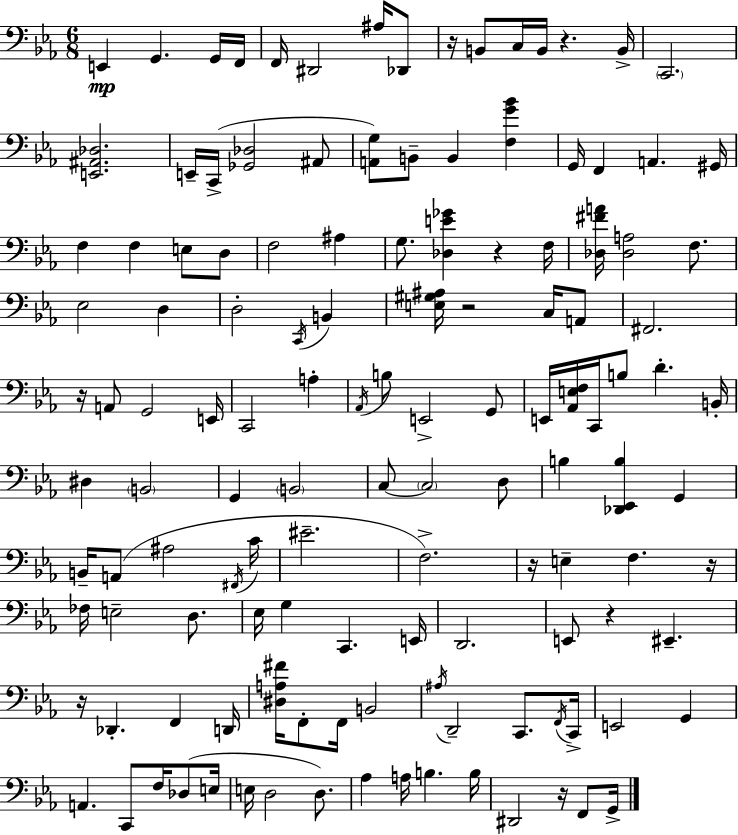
{
  \clef bass
  \numericTimeSignature
  \time 6/8
  \key ees \major
  e,4\mp g,4. g,16 f,16 | f,16 dis,2 ais16 des,8 | r16 b,8 c16 b,16 r4. b,16-> | \parenthesize c,2. | \break <e, ais, des>2. | e,16-- c,16->( <ges, des>2 ais,8 | <a, g>8) b,8-- b,4 <f g' bes'>4 | g,16 f,4 a,4. gis,16 | \break f4 f4 e8 d8 | f2 ais4 | g8. <des e' ges'>4 r4 f16 | <des fis' a'>16 <des a>2 f8. | \break ees2 d4 | d2-. \acciaccatura { c,16 } b,4 | <e gis ais>16 r2 c16 a,8 | fis,2. | \break r16 a,8 g,2 e,16 | c,2 a4-. | \acciaccatura { aes,16 } b8 e,2-> g,8 | e,16 <aes, e f>16 c,16 b8 d'4.-. b,16-. | \break dis4 \parenthesize b,2 | g,4 \parenthesize b,2 | c8~ \parenthesize c2 d8 | b4 <des, ees, b>4 g,4 | \break b,16-- a,8( ais2 \acciaccatura { fis,16 } c'16 | eis'2.-- | f2.->) | r16 e4-- f4. r16 | \break fes16 e2-- d8. | ees16 g4 c,4. e,16 | d,2. | e,8 r4 eis,4.-- | \break r16 des,4.-. f,4 d,16 | <dis a fis'>16 f,8-. f,16 b,2 | \acciaccatura { ais16 } d,2-- c,8. \acciaccatura { f,16 } c,16-> | e,2 g,4 | \break a,4. c,8 f16 des8( e16 | e16 d2 d8.) | aes4 a16 b4. b16 | dis,2 r16 f,8 g,16-> | \break \bar "|."
}